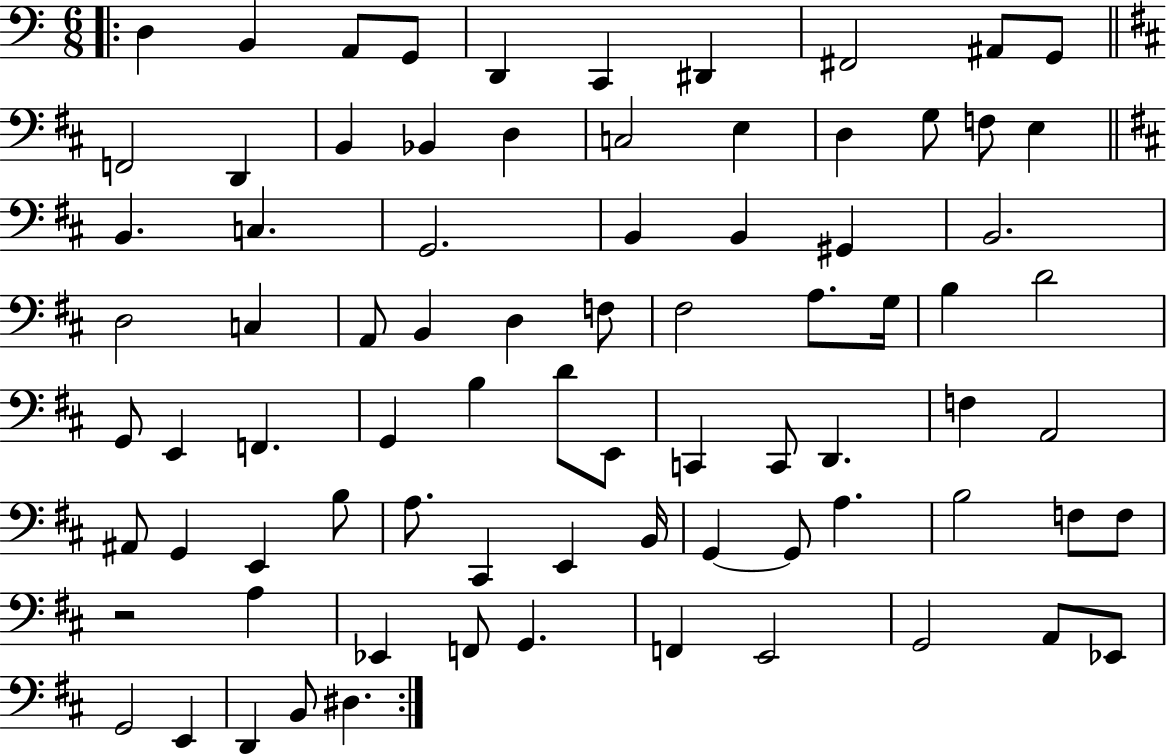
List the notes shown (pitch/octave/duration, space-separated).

D3/q B2/q A2/e G2/e D2/q C2/q D#2/q F#2/h A#2/e G2/e F2/h D2/q B2/q Bb2/q D3/q C3/h E3/q D3/q G3/e F3/e E3/q B2/q. C3/q. G2/h. B2/q B2/q G#2/q B2/h. D3/h C3/q A2/e B2/q D3/q F3/e F#3/h A3/e. G3/s B3/q D4/h G2/e E2/q F2/q. G2/q B3/q D4/e E2/e C2/q C2/e D2/q. F3/q A2/h A#2/e G2/q E2/q B3/e A3/e. C#2/q E2/q B2/s G2/q G2/e A3/q. B3/h F3/e F3/e R/h A3/q Eb2/q F2/e G2/q. F2/q E2/h G2/h A2/e Eb2/e G2/h E2/q D2/q B2/e D#3/q.